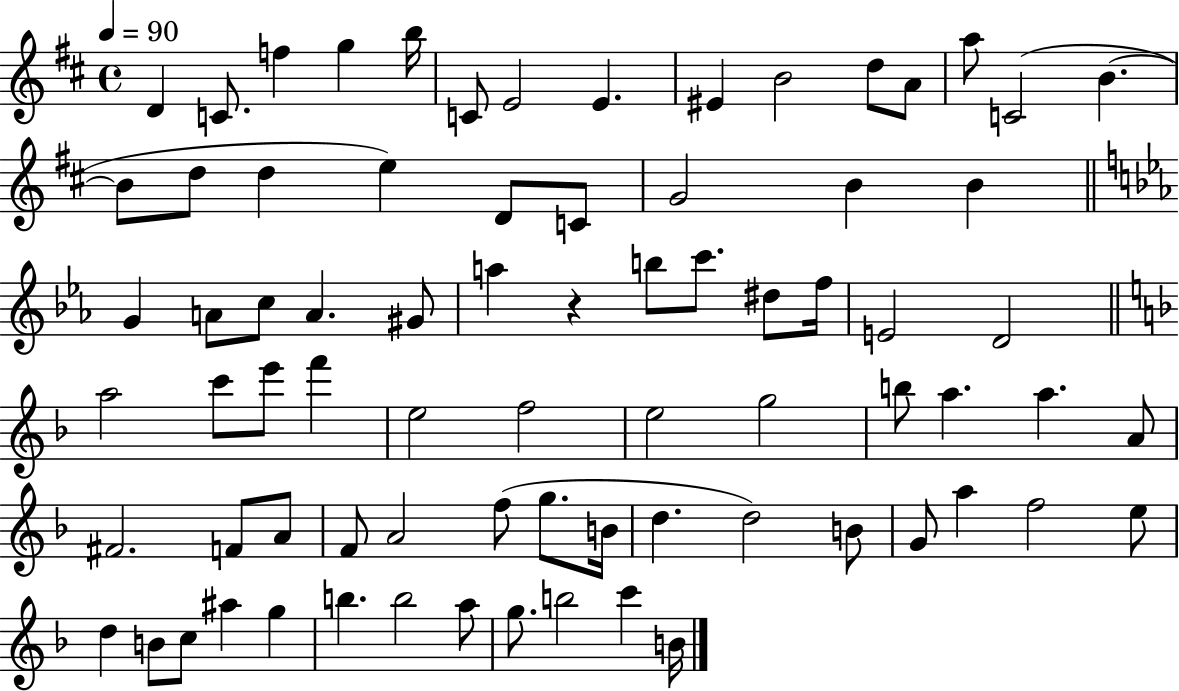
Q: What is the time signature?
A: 4/4